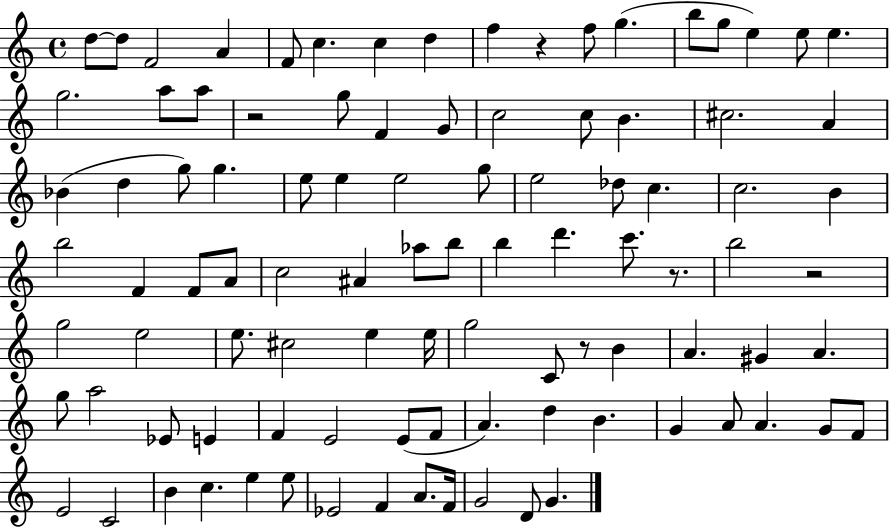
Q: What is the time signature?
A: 4/4